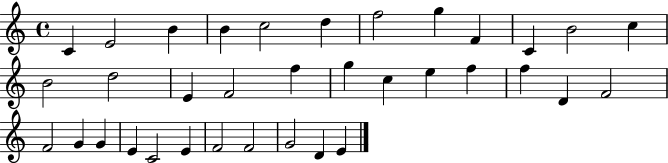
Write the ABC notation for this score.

X:1
T:
M:C
L:1/8
K:C
C2 E4 B2 | B2 c4 d2 | f4 g2 F2 | C2 B4 c2 |
B4 d4 | E2 F4 f2 | g2 c2 e2 f2 | f2 D2 F4 |
F4 G2 G2 | E2 C4 E2 | F4 F4 | G4 D2 E2 |]